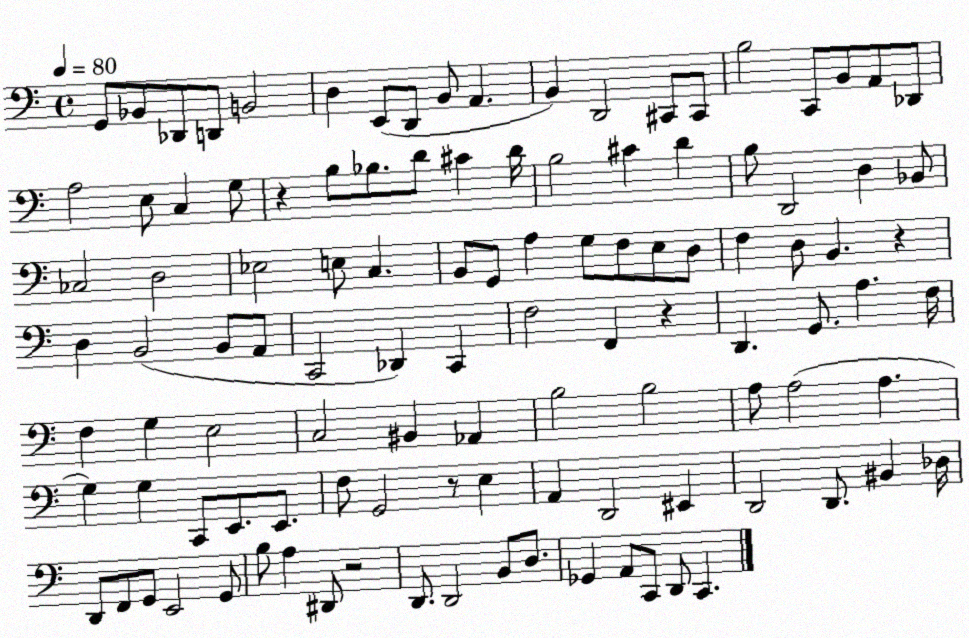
X:1
T:
M:C
L:1/8
Q:1/4=80
K:C clef=bass
G,, _B,, _D,, =D,, =B,,4 | D,2 (E,, D,, B,, A,,3 | B,,2) D,,4 ^C,, ^C,, | B,4 C,, B,, A,, _D,, |
A,4 E, C,2 G, | z2 B, _B,3/2 D ^C2 D/2 | B,4 ^C2 D2 | B, D,,4 D,2 _B,, |
_C,4 D,4 | _E,4 =E, C,3 | B,, G,, A,2 G, F, E, D, | F,2 D, B,,3 z2 |
D,2 (B,,4 B,, A,, | C,,4 _D,,2) C,,2 | F,4 F,,2 z2 | D,,3 G,,3/2 A,3 F,/2 |
F,2 G,2 E,4 | C,4 ^B,,2 _A,,2 | B,4 B,4 | A, (A,4 A,3 |
G,2) G,2 C,, E,,3/2 E,,3/2 | F, G,,4 z E,2 | A,,2 D,,4 ^E,,2 | D,,4 D,,3/2 ^B,,2 _D,/2 |
D,, F,, G,, E,,4 G,, | B, A,2 ^D,, z4 | D,,3/2 D,,4 B,, D,3/2 | _G,,2 A,, C,, D,, C,,3 |]